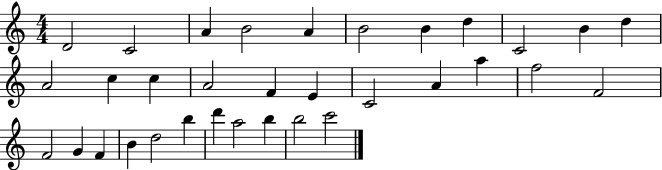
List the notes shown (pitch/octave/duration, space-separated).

D4/h C4/h A4/q B4/h A4/q B4/h B4/q D5/q C4/h B4/q D5/q A4/h C5/q C5/q A4/h F4/q E4/q C4/h A4/q A5/q F5/h F4/h F4/h G4/q F4/q B4/q D5/h B5/q D6/q A5/h B5/q B5/h C6/h